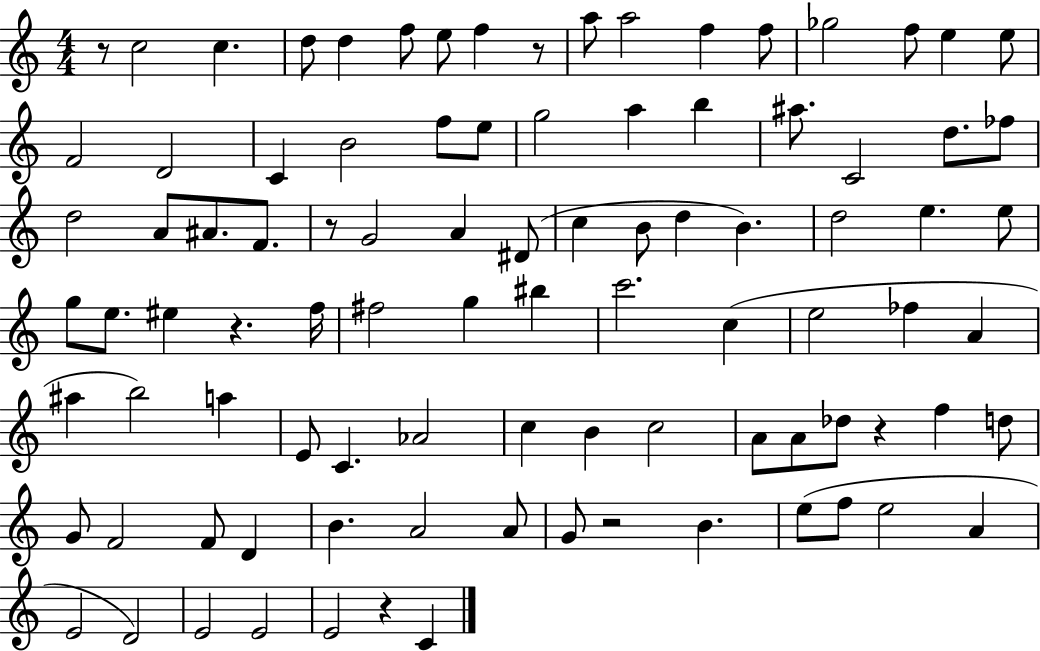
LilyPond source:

{
  \clef treble
  \numericTimeSignature
  \time 4/4
  \key c \major
  r8 c''2 c''4. | d''8 d''4 f''8 e''8 f''4 r8 | a''8 a''2 f''4 f''8 | ges''2 f''8 e''4 e''8 | \break f'2 d'2 | c'4 b'2 f''8 e''8 | g''2 a''4 b''4 | ais''8. c'2 d''8. fes''8 | \break d''2 a'8 ais'8. f'8. | r8 g'2 a'4 dis'8( | c''4 b'8 d''4 b'4.) | d''2 e''4. e''8 | \break g''8 e''8. eis''4 r4. f''16 | fis''2 g''4 bis''4 | c'''2. c''4( | e''2 fes''4 a'4 | \break ais''4 b''2) a''4 | e'8 c'4. aes'2 | c''4 b'4 c''2 | a'8 a'8 des''8 r4 f''4 d''8 | \break g'8 f'2 f'8 d'4 | b'4. a'2 a'8 | g'8 r2 b'4. | e''8( f''8 e''2 a'4 | \break e'2 d'2) | e'2 e'2 | e'2 r4 c'4 | \bar "|."
}